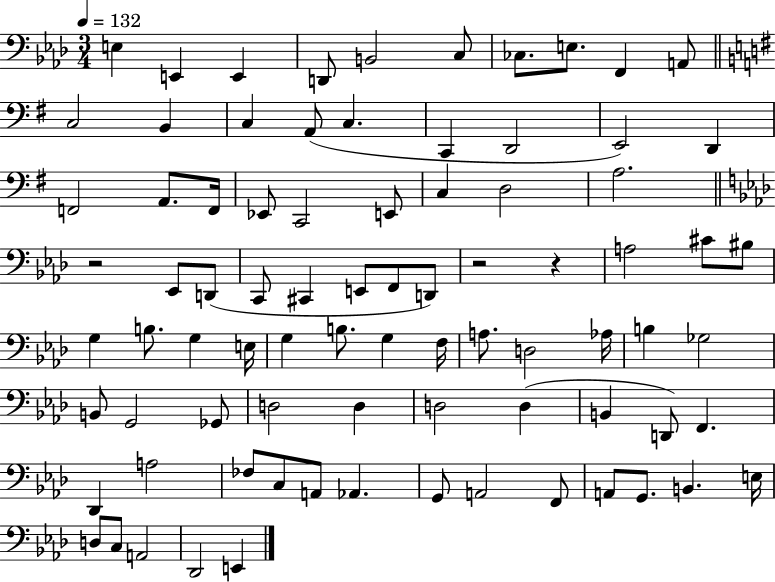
X:1
T:
M:3/4
L:1/8
Q:1/4=132
K:Ab clef=bass
=E,2 =E,,2 =E,,2 | =D,, =B,,4 C, | _C,3/2 =E,3/2 F,,2 =A,, ||
K:Em clef=bass
C,4 B,,2 | C,2 (A,, C,3 | C,,2 D,,4 | E,,4) D,,2 |
=F,,4 A,,3/2 =F,,/2 | _E,, C,,4 =E,, | C,2 D,4 | A,6 ||
K:Ab clef=bass
z4 E,, (=D,, | C,, ^C,,2 =E,, F,, =D,,) | z4 z2 | =A,4 ^C ^B, |
G,2 =B,3/2 G,2 =E,/2 | G,2 =B,3/2 G,2 F,/2 | =A,3/2 =D,4 _A,/2 | =B,2 _G,4 |
=B,, G,,4 _G,, | =D,4 =D,2 | =D,4 (=D,2 | =B,,2 =D,,) F,,3 |
D,,2 =A,4 | _F, C, =A,, _A,,3 | G,, =A,,4 F,, | =A,, G,,3/2 =B,,3 =E,/2 |
=D, C, =A,,4 | D,,4 =E,,2 |]